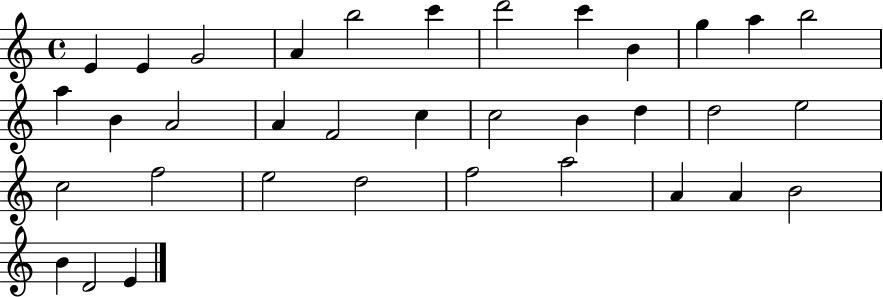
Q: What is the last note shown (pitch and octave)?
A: E4